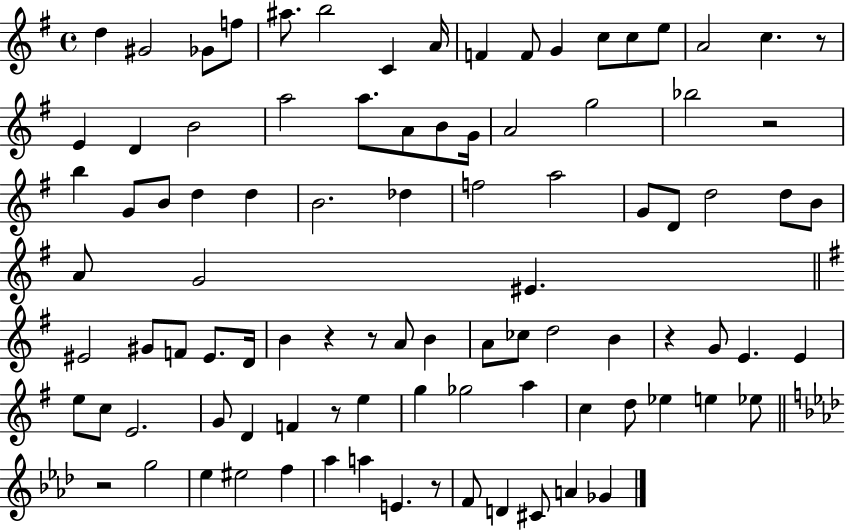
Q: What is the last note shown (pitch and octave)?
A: Gb4